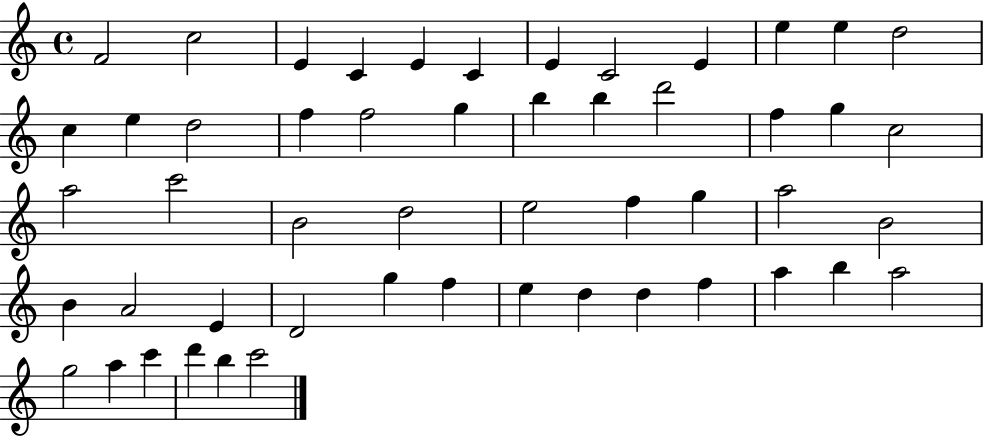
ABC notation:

X:1
T:
M:C
L:1/8
K:C
F4 c4 | E2 C2 E2 C2 | E2 C4 E2 | e2 e2 d4 |
c2 e2 d4 | f2 f4 g2 | b2 b2 d'4 | f2 g2 c4 |
a4 c'4 | B4 d4 | e4 f2 g2 | a4 B4 |
B2 A4 E2 | D4 g2 f2 | e2 d2 d2 f2 | a2 b2 a4 |
g4 a2 c'2 | d'2 b2 c'4 |]